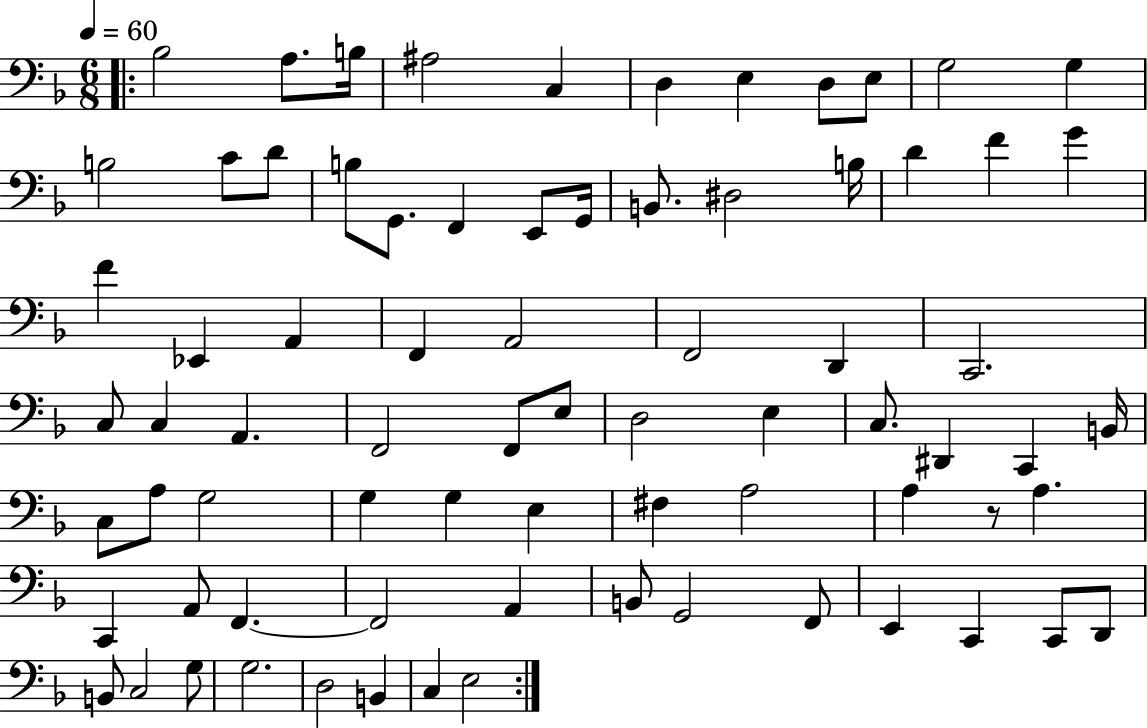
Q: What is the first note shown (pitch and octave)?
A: Bb3